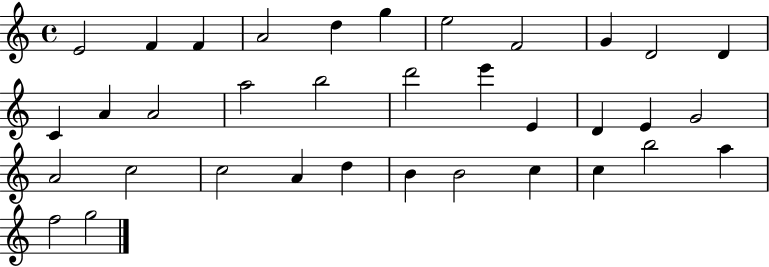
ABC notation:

X:1
T:
M:C
L:1/8
K:C
E4 F2 F2 | A4 d2 g2 | e4 F4 | G2 D4 D2 |
C2 A2 A4 | a4 b4 | d'4 e'2 E2 | D2 E2 G4 |
A4 c4 | c4 A2 d2 | B2 B4 c2 | c2 b4 a2 |
f4 g4 |]